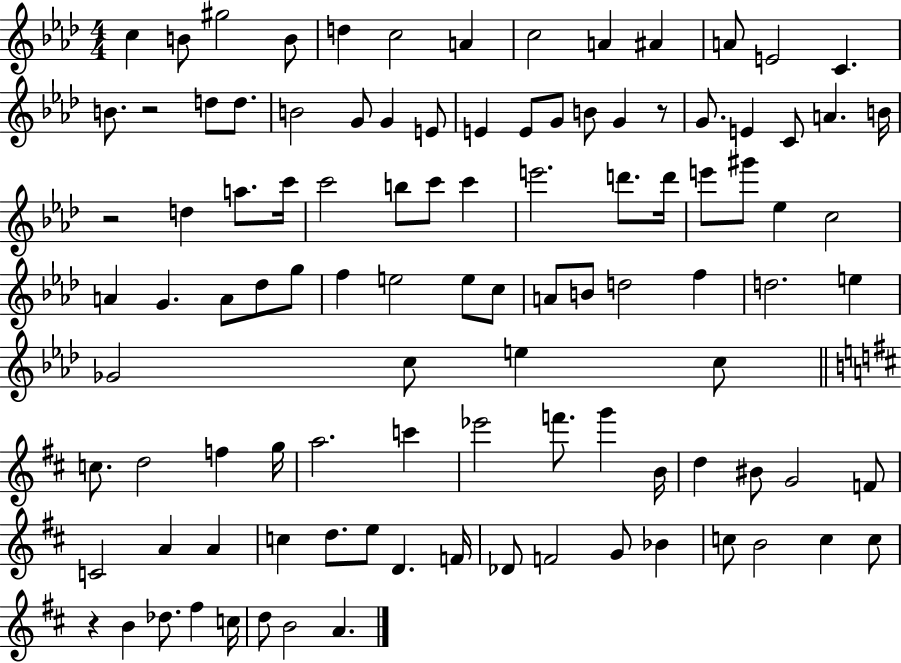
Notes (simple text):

C5/q B4/e G#5/h B4/e D5/q C5/h A4/q C5/h A4/q A#4/q A4/e E4/h C4/q. B4/e. R/h D5/e D5/e. B4/h G4/e G4/q E4/e E4/q E4/e G4/e B4/e G4/q R/e G4/e. E4/q C4/e A4/q. B4/s R/h D5/q A5/e. C6/s C6/h B5/e C6/e C6/q E6/h. D6/e. D6/s E6/e G#6/e Eb5/q C5/h A4/q G4/q. A4/e Db5/e G5/e F5/q E5/h E5/e C5/e A4/e B4/e D5/h F5/q D5/h. E5/q Gb4/h C5/e E5/q C5/e C5/e. D5/h F5/q G5/s A5/h. C6/q Eb6/h F6/e. G6/q B4/s D5/q B#4/e G4/h F4/e C4/h A4/q A4/q C5/q D5/e. E5/e D4/q. F4/s Db4/e F4/h G4/e Bb4/q C5/e B4/h C5/q C5/e R/q B4/q Db5/e. F#5/q C5/s D5/e B4/h A4/q.